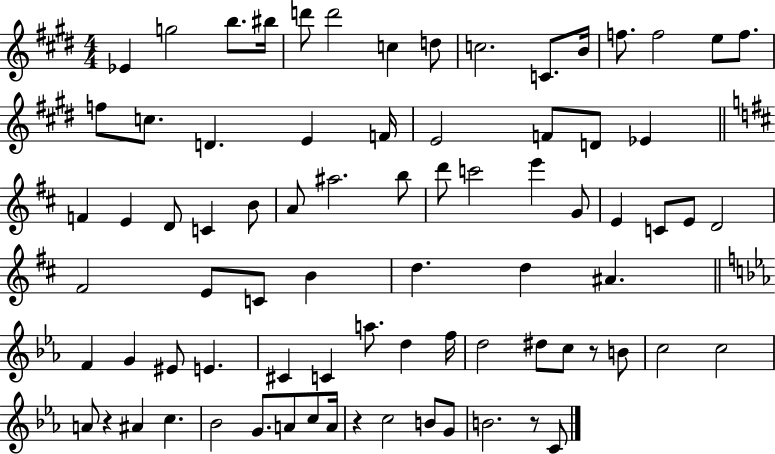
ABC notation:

X:1
T:
M:4/4
L:1/8
K:E
_E2 =g4 b3/2 ^b/2 | =d' =d'4 =c2 =d | =c6 =C3/2 B/2 | =f3/2 =f4 e =f3/2 |
=f =c3/2 =D3 E2 =F/2 | E4 =F =D _E2 ||
K:D
=F2 E2 D =C2 B | A ^a6 b | d' =c'4 e'2 G | E2 =C E D4 |
F4 E =C B2 | d3 d2 ^A3 ||
K:Eb
F2 G2 ^E =E3 | ^C2 =C2 =a3/2 d2 f/2 | d4 ^d c z =B | c4 c4 |
=A z2 ^A2 c3 | B4 G3/2 =A c =A/2 | z2 c4 =B G | =B6 z C |]